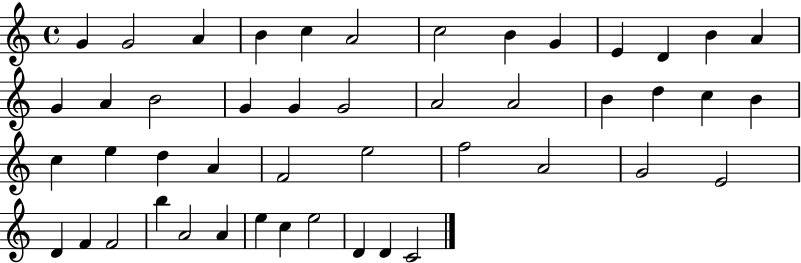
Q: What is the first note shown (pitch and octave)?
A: G4